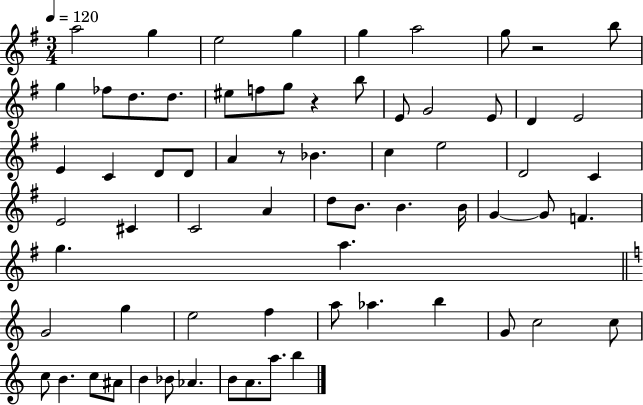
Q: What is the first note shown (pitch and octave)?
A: A5